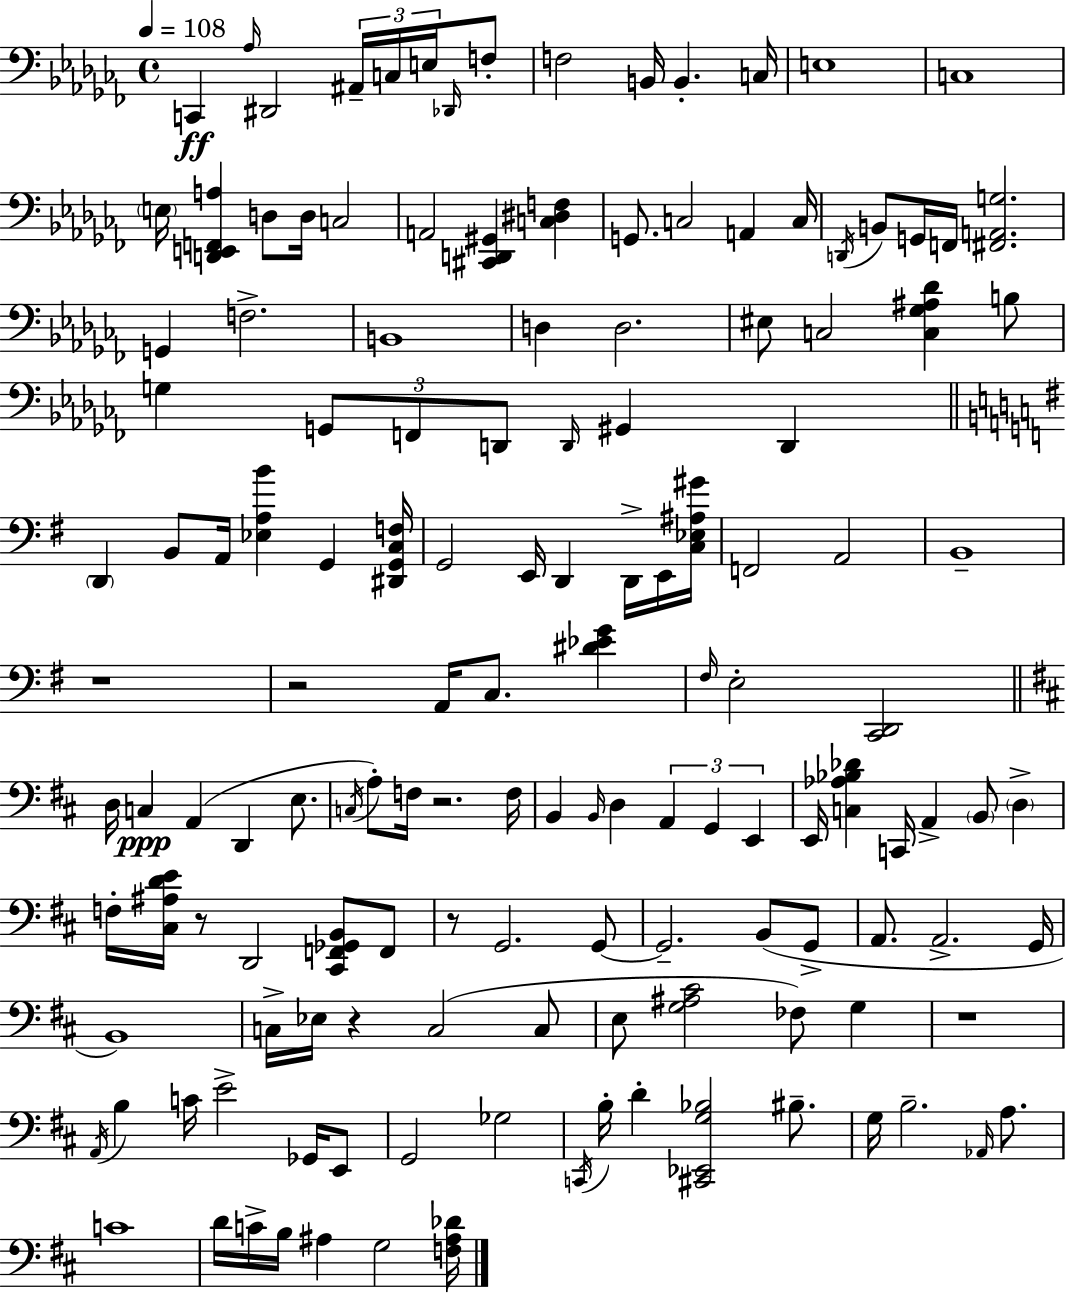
X:1
T:
M:C
L:1/8
Q:1/4=108
K:Abm clef=bass
!ff!=C,,2 {A,/2} ^D,,4 (3!tenuto!^A,,/2 =C,/2 =E,/2 {_D,,/2} .=F, | =F,4 =B,,/2 .=B,,3 =C,/2 | =E,8 | =C,8 |
=E,/2 [=D,,=E,,=F,,=A,]2 =D, =D,/2 =C,4 | =A,,4 [^C,,=D,,^G,,]2 [=C,^D,=F,]2 | =G,,3/2 =C,4 =A,,2 =C,/2 | {/=D,,/2} =B,, =G,,/2 =F,,/2 [^F,,=A,,=G,]6 |
=G,,2 !accent!=F,6 | =B,,8 | =D,2 =D,6 | ^E, =C,4 [=C,G,^A,D]2 =B, |
=G,2 (3=G,, =F,, =D,, {=D,,/2} ^G,,2 =D,,2 ||
K:Em clef=bass
D,,2 B,, A,,/2 [_E,A,B]2 G,,2 [^D,,G,,C,=F,]/2 | G,,4 E,,/2 D,,2 !accent!D,,/2 E,,/2 [C,_E,^A,^G]/2 | =F,,4 A,,4 | !tenuto!B,,8 |
z8 | z4 A,,/2 C,3/2 [^D_EG]2 | {F,/2} .E,4 [C,,D,,]4 ||
K:Bm clef=bass
D,/2 !ppp!=C,2 (A,,2 D,,2 E,3/2 | {/=C,/2} .A,) =F,/2 z6 =F,/2 | B,,2 {B,,/2} D,2 (3A,,2 G,,2 E,,2 | E,,/2 [=C,_A,_B,_D]2 =C,,/2 !accent!=A,,2 =B,, !accent!=D,2 |
.=F,/2 [C,^A,DE]/2 z D,,4 [C,,=F,,_G,,B,,] =F,, | z G,,6 G,,- | !tenuto!G,,6 (B,, !accent!G,, | A,,3/2 !accent!A,,6 G,,/2 |
B,,8) | !accent!=C,/2 _E,/2 z2 (=C,4 =C, | E, [G,^A,C]4 _F,) G,2 | z8 |
{/A,,/2} B,2 =C/2 !accent!E4 _G,,/2 E,, | G,,4 _G,4 | {/=C,,/2} .B,/2 .D2 [^C,,_E,,G,_B,]4 !tenuto!^B,3/2 | G,/2 !tenuto!B,6 {_A,,/2} =A,3/2 |
=C8 | D/2 !accent!=C/2 B,/2 ^A,2 G,4 [=F,^A,_D]/2 |]